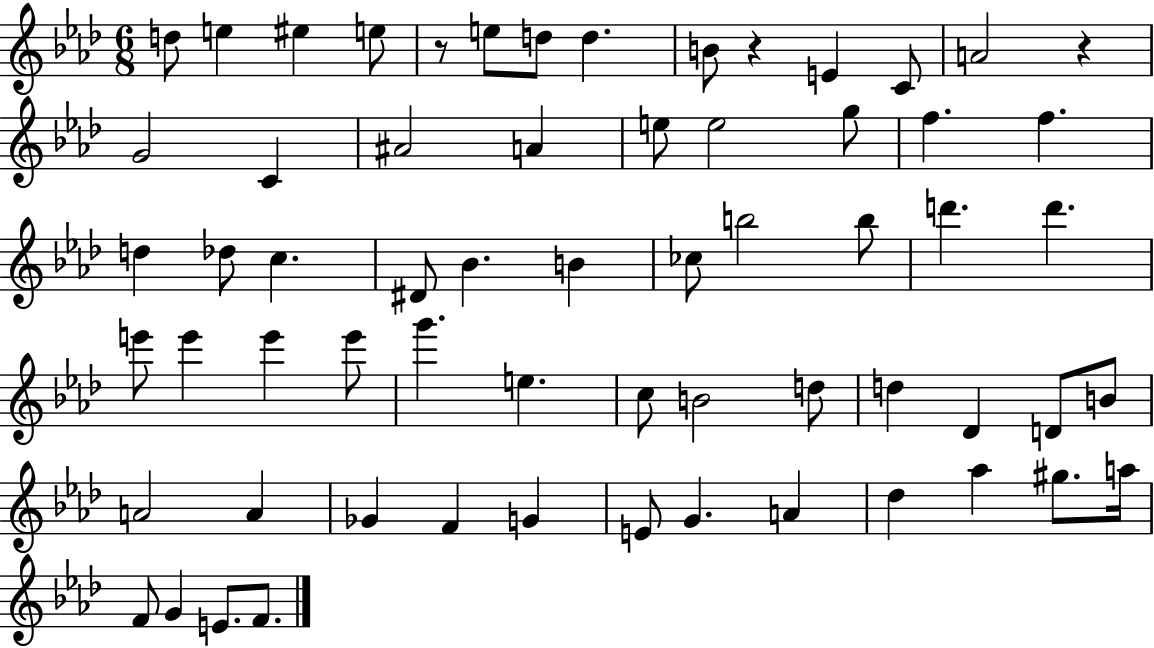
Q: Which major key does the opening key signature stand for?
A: Ab major